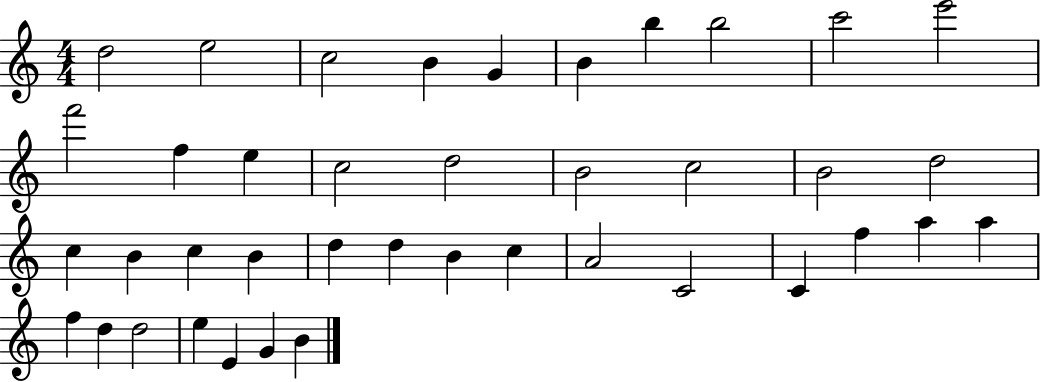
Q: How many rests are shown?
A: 0